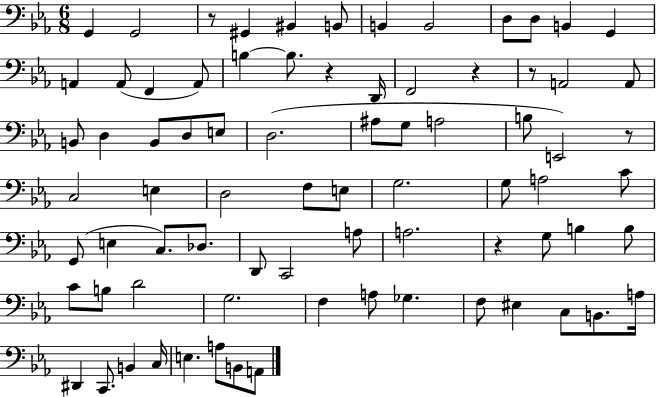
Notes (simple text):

G2/q G2/h R/e G#2/q B#2/q B2/e B2/q B2/h D3/e D3/e B2/q G2/q A2/q A2/e F2/q A2/e B3/q B3/e. R/q D2/s F2/h R/q R/e A2/h A2/e B2/e D3/q B2/e D3/e E3/e D3/h. A#3/e G3/e A3/h B3/e E2/h R/e C3/h E3/q D3/h F3/e E3/e G3/h. G3/e A3/h C4/e G2/e E3/q C3/e. Db3/e. D2/e C2/h A3/e A3/h. R/q G3/e B3/q B3/e C4/e B3/e D4/h G3/h. F3/q A3/e Gb3/q. F3/e E#3/q C3/e B2/e. A3/s D#2/q C2/e. B2/q C3/s E3/q. A3/e B2/e A2/e